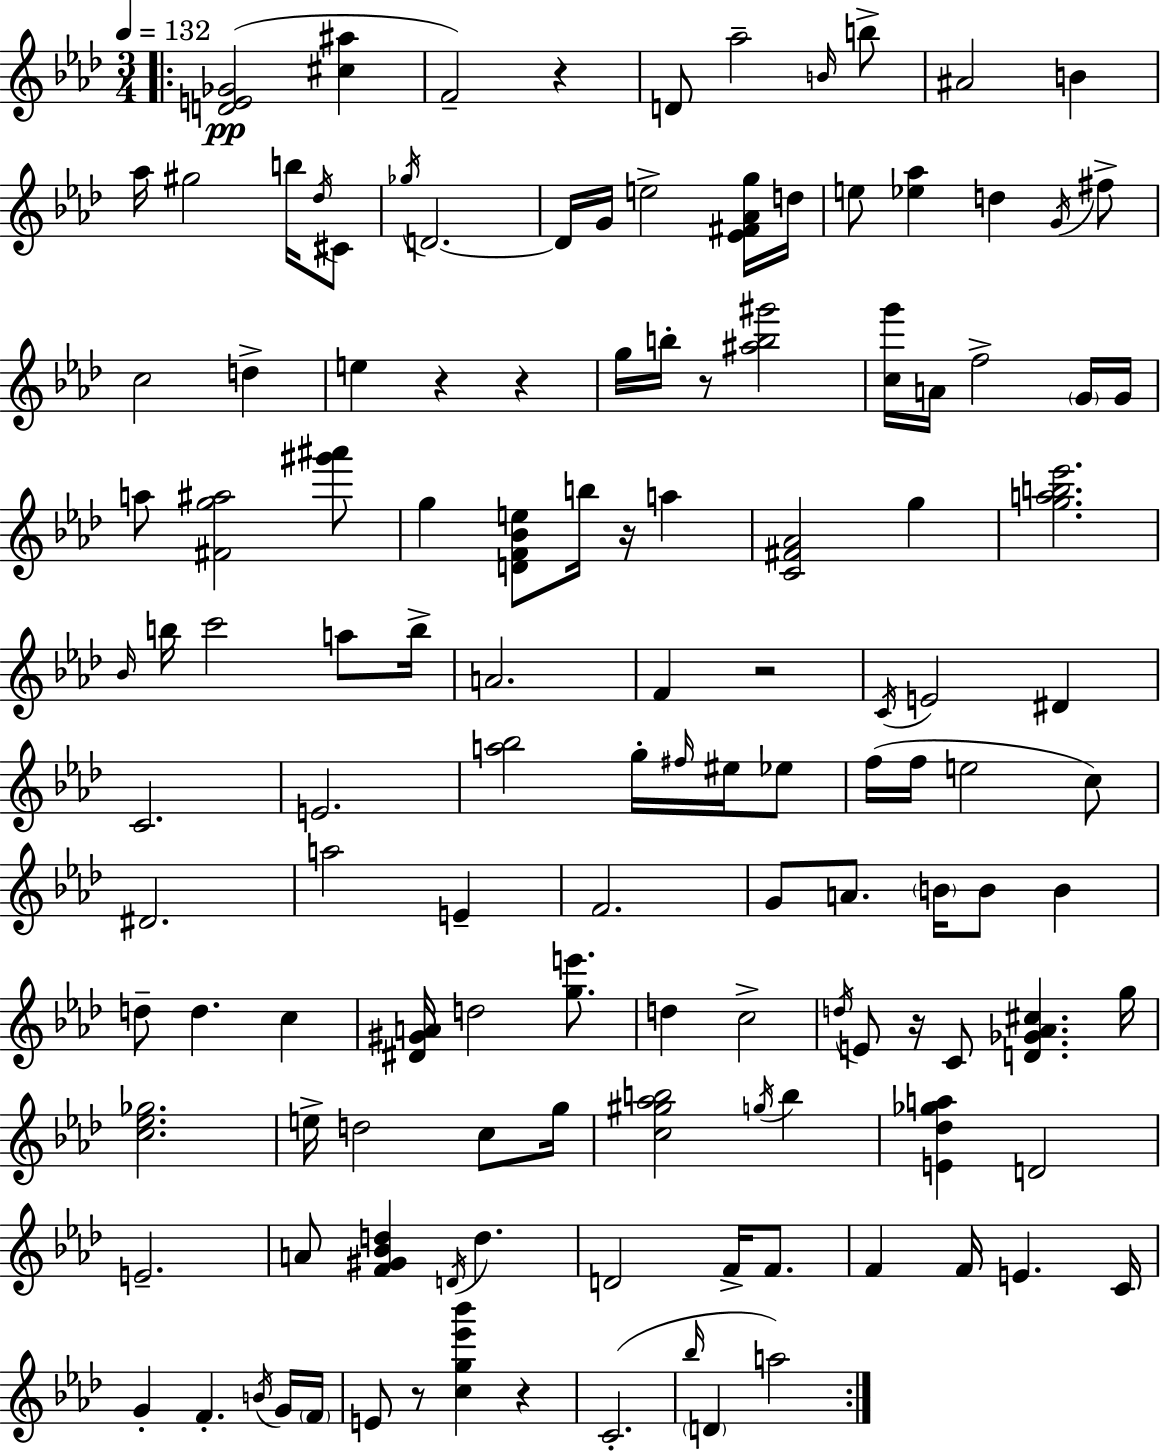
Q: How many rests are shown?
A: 9